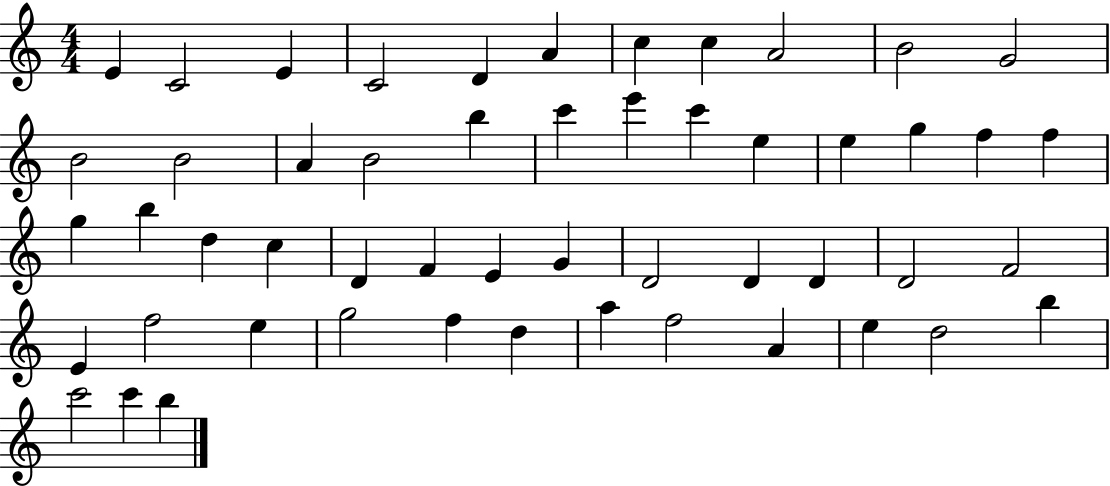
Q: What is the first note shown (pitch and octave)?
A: E4